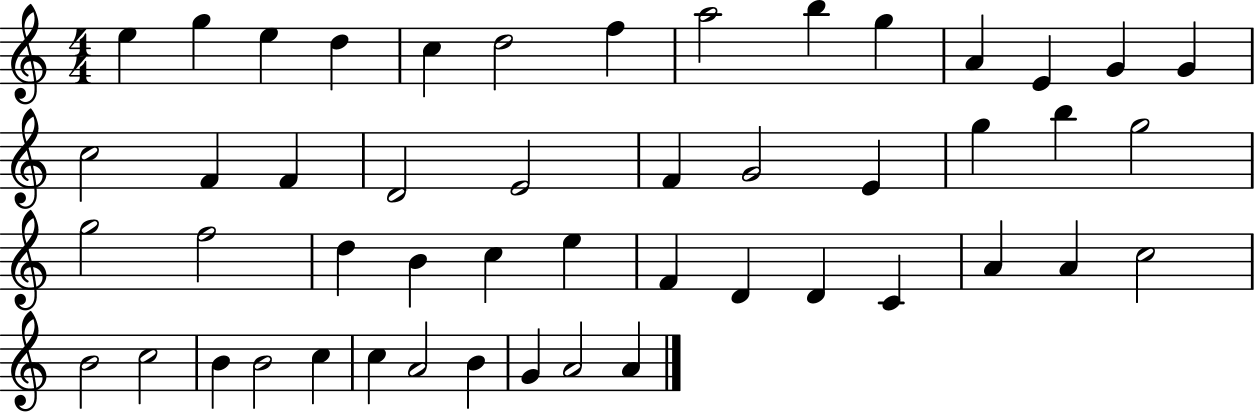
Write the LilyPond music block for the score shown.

{
  \clef treble
  \numericTimeSignature
  \time 4/4
  \key c \major
  e''4 g''4 e''4 d''4 | c''4 d''2 f''4 | a''2 b''4 g''4 | a'4 e'4 g'4 g'4 | \break c''2 f'4 f'4 | d'2 e'2 | f'4 g'2 e'4 | g''4 b''4 g''2 | \break g''2 f''2 | d''4 b'4 c''4 e''4 | f'4 d'4 d'4 c'4 | a'4 a'4 c''2 | \break b'2 c''2 | b'4 b'2 c''4 | c''4 a'2 b'4 | g'4 a'2 a'4 | \break \bar "|."
}